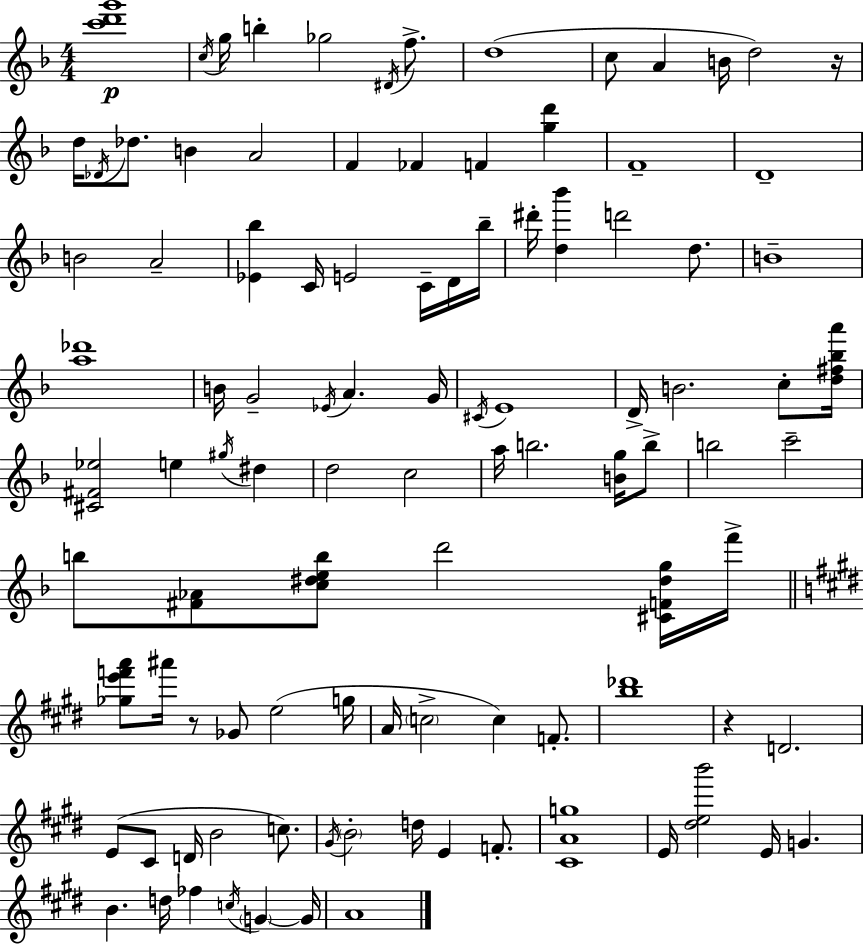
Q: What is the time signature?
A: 4/4